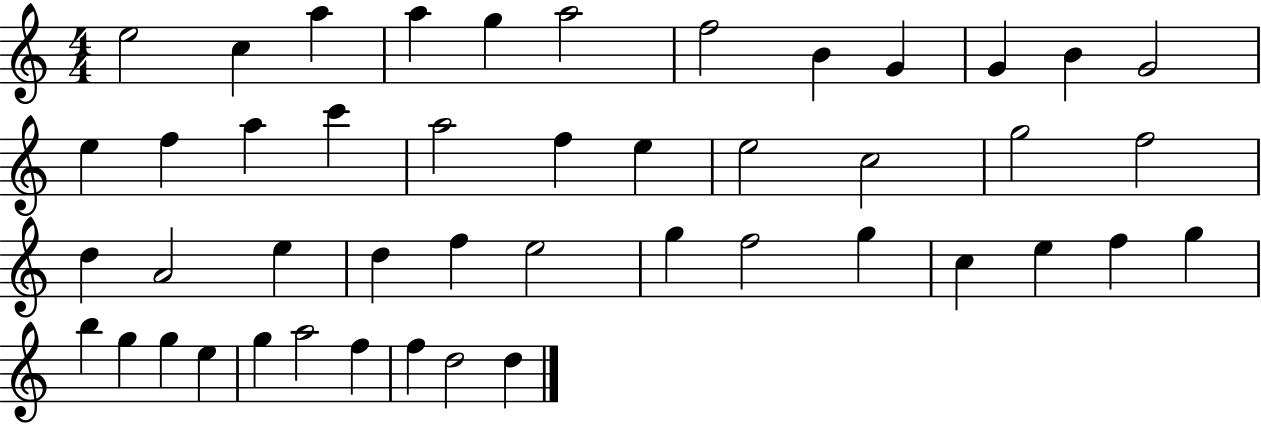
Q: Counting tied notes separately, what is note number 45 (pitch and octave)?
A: D5